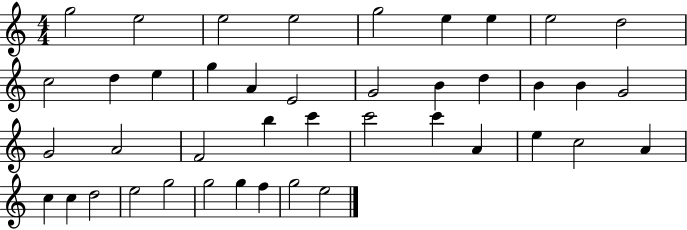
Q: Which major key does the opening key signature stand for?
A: C major